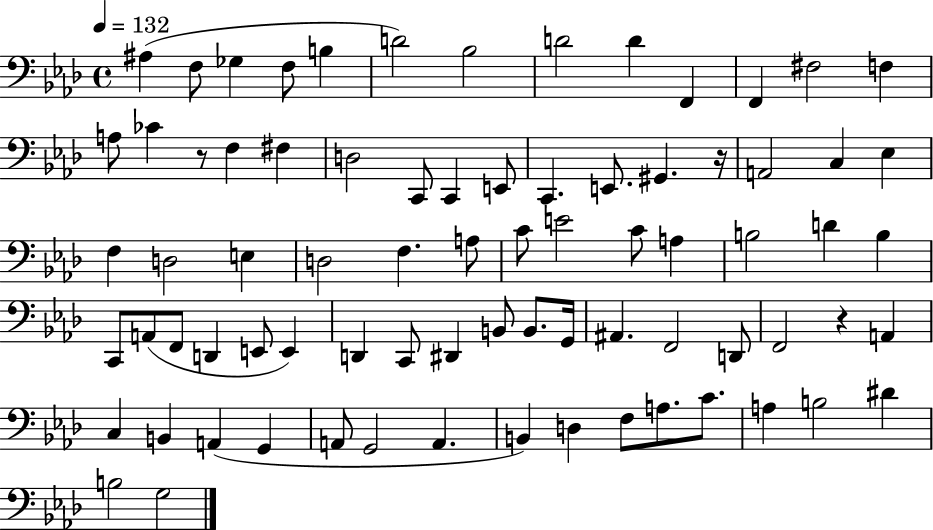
A#3/q F3/e Gb3/q F3/e B3/q D4/h Bb3/h D4/h D4/q F2/q F2/q F#3/h F3/q A3/e Cb4/q R/e F3/q F#3/q D3/h C2/e C2/q E2/e C2/q. E2/e. G#2/q. R/s A2/h C3/q Eb3/q F3/q D3/h E3/q D3/h F3/q. A3/e C4/e E4/h C4/e A3/q B3/h D4/q B3/q C2/e A2/e F2/e D2/q E2/e E2/q D2/q C2/e D#2/q B2/e B2/e. G2/s A#2/q. F2/h D2/e F2/h R/q A2/q C3/q B2/q A2/q G2/q A2/e G2/h A2/q. B2/q D3/q F3/e A3/e. C4/e. A3/q B3/h D#4/q B3/h G3/h